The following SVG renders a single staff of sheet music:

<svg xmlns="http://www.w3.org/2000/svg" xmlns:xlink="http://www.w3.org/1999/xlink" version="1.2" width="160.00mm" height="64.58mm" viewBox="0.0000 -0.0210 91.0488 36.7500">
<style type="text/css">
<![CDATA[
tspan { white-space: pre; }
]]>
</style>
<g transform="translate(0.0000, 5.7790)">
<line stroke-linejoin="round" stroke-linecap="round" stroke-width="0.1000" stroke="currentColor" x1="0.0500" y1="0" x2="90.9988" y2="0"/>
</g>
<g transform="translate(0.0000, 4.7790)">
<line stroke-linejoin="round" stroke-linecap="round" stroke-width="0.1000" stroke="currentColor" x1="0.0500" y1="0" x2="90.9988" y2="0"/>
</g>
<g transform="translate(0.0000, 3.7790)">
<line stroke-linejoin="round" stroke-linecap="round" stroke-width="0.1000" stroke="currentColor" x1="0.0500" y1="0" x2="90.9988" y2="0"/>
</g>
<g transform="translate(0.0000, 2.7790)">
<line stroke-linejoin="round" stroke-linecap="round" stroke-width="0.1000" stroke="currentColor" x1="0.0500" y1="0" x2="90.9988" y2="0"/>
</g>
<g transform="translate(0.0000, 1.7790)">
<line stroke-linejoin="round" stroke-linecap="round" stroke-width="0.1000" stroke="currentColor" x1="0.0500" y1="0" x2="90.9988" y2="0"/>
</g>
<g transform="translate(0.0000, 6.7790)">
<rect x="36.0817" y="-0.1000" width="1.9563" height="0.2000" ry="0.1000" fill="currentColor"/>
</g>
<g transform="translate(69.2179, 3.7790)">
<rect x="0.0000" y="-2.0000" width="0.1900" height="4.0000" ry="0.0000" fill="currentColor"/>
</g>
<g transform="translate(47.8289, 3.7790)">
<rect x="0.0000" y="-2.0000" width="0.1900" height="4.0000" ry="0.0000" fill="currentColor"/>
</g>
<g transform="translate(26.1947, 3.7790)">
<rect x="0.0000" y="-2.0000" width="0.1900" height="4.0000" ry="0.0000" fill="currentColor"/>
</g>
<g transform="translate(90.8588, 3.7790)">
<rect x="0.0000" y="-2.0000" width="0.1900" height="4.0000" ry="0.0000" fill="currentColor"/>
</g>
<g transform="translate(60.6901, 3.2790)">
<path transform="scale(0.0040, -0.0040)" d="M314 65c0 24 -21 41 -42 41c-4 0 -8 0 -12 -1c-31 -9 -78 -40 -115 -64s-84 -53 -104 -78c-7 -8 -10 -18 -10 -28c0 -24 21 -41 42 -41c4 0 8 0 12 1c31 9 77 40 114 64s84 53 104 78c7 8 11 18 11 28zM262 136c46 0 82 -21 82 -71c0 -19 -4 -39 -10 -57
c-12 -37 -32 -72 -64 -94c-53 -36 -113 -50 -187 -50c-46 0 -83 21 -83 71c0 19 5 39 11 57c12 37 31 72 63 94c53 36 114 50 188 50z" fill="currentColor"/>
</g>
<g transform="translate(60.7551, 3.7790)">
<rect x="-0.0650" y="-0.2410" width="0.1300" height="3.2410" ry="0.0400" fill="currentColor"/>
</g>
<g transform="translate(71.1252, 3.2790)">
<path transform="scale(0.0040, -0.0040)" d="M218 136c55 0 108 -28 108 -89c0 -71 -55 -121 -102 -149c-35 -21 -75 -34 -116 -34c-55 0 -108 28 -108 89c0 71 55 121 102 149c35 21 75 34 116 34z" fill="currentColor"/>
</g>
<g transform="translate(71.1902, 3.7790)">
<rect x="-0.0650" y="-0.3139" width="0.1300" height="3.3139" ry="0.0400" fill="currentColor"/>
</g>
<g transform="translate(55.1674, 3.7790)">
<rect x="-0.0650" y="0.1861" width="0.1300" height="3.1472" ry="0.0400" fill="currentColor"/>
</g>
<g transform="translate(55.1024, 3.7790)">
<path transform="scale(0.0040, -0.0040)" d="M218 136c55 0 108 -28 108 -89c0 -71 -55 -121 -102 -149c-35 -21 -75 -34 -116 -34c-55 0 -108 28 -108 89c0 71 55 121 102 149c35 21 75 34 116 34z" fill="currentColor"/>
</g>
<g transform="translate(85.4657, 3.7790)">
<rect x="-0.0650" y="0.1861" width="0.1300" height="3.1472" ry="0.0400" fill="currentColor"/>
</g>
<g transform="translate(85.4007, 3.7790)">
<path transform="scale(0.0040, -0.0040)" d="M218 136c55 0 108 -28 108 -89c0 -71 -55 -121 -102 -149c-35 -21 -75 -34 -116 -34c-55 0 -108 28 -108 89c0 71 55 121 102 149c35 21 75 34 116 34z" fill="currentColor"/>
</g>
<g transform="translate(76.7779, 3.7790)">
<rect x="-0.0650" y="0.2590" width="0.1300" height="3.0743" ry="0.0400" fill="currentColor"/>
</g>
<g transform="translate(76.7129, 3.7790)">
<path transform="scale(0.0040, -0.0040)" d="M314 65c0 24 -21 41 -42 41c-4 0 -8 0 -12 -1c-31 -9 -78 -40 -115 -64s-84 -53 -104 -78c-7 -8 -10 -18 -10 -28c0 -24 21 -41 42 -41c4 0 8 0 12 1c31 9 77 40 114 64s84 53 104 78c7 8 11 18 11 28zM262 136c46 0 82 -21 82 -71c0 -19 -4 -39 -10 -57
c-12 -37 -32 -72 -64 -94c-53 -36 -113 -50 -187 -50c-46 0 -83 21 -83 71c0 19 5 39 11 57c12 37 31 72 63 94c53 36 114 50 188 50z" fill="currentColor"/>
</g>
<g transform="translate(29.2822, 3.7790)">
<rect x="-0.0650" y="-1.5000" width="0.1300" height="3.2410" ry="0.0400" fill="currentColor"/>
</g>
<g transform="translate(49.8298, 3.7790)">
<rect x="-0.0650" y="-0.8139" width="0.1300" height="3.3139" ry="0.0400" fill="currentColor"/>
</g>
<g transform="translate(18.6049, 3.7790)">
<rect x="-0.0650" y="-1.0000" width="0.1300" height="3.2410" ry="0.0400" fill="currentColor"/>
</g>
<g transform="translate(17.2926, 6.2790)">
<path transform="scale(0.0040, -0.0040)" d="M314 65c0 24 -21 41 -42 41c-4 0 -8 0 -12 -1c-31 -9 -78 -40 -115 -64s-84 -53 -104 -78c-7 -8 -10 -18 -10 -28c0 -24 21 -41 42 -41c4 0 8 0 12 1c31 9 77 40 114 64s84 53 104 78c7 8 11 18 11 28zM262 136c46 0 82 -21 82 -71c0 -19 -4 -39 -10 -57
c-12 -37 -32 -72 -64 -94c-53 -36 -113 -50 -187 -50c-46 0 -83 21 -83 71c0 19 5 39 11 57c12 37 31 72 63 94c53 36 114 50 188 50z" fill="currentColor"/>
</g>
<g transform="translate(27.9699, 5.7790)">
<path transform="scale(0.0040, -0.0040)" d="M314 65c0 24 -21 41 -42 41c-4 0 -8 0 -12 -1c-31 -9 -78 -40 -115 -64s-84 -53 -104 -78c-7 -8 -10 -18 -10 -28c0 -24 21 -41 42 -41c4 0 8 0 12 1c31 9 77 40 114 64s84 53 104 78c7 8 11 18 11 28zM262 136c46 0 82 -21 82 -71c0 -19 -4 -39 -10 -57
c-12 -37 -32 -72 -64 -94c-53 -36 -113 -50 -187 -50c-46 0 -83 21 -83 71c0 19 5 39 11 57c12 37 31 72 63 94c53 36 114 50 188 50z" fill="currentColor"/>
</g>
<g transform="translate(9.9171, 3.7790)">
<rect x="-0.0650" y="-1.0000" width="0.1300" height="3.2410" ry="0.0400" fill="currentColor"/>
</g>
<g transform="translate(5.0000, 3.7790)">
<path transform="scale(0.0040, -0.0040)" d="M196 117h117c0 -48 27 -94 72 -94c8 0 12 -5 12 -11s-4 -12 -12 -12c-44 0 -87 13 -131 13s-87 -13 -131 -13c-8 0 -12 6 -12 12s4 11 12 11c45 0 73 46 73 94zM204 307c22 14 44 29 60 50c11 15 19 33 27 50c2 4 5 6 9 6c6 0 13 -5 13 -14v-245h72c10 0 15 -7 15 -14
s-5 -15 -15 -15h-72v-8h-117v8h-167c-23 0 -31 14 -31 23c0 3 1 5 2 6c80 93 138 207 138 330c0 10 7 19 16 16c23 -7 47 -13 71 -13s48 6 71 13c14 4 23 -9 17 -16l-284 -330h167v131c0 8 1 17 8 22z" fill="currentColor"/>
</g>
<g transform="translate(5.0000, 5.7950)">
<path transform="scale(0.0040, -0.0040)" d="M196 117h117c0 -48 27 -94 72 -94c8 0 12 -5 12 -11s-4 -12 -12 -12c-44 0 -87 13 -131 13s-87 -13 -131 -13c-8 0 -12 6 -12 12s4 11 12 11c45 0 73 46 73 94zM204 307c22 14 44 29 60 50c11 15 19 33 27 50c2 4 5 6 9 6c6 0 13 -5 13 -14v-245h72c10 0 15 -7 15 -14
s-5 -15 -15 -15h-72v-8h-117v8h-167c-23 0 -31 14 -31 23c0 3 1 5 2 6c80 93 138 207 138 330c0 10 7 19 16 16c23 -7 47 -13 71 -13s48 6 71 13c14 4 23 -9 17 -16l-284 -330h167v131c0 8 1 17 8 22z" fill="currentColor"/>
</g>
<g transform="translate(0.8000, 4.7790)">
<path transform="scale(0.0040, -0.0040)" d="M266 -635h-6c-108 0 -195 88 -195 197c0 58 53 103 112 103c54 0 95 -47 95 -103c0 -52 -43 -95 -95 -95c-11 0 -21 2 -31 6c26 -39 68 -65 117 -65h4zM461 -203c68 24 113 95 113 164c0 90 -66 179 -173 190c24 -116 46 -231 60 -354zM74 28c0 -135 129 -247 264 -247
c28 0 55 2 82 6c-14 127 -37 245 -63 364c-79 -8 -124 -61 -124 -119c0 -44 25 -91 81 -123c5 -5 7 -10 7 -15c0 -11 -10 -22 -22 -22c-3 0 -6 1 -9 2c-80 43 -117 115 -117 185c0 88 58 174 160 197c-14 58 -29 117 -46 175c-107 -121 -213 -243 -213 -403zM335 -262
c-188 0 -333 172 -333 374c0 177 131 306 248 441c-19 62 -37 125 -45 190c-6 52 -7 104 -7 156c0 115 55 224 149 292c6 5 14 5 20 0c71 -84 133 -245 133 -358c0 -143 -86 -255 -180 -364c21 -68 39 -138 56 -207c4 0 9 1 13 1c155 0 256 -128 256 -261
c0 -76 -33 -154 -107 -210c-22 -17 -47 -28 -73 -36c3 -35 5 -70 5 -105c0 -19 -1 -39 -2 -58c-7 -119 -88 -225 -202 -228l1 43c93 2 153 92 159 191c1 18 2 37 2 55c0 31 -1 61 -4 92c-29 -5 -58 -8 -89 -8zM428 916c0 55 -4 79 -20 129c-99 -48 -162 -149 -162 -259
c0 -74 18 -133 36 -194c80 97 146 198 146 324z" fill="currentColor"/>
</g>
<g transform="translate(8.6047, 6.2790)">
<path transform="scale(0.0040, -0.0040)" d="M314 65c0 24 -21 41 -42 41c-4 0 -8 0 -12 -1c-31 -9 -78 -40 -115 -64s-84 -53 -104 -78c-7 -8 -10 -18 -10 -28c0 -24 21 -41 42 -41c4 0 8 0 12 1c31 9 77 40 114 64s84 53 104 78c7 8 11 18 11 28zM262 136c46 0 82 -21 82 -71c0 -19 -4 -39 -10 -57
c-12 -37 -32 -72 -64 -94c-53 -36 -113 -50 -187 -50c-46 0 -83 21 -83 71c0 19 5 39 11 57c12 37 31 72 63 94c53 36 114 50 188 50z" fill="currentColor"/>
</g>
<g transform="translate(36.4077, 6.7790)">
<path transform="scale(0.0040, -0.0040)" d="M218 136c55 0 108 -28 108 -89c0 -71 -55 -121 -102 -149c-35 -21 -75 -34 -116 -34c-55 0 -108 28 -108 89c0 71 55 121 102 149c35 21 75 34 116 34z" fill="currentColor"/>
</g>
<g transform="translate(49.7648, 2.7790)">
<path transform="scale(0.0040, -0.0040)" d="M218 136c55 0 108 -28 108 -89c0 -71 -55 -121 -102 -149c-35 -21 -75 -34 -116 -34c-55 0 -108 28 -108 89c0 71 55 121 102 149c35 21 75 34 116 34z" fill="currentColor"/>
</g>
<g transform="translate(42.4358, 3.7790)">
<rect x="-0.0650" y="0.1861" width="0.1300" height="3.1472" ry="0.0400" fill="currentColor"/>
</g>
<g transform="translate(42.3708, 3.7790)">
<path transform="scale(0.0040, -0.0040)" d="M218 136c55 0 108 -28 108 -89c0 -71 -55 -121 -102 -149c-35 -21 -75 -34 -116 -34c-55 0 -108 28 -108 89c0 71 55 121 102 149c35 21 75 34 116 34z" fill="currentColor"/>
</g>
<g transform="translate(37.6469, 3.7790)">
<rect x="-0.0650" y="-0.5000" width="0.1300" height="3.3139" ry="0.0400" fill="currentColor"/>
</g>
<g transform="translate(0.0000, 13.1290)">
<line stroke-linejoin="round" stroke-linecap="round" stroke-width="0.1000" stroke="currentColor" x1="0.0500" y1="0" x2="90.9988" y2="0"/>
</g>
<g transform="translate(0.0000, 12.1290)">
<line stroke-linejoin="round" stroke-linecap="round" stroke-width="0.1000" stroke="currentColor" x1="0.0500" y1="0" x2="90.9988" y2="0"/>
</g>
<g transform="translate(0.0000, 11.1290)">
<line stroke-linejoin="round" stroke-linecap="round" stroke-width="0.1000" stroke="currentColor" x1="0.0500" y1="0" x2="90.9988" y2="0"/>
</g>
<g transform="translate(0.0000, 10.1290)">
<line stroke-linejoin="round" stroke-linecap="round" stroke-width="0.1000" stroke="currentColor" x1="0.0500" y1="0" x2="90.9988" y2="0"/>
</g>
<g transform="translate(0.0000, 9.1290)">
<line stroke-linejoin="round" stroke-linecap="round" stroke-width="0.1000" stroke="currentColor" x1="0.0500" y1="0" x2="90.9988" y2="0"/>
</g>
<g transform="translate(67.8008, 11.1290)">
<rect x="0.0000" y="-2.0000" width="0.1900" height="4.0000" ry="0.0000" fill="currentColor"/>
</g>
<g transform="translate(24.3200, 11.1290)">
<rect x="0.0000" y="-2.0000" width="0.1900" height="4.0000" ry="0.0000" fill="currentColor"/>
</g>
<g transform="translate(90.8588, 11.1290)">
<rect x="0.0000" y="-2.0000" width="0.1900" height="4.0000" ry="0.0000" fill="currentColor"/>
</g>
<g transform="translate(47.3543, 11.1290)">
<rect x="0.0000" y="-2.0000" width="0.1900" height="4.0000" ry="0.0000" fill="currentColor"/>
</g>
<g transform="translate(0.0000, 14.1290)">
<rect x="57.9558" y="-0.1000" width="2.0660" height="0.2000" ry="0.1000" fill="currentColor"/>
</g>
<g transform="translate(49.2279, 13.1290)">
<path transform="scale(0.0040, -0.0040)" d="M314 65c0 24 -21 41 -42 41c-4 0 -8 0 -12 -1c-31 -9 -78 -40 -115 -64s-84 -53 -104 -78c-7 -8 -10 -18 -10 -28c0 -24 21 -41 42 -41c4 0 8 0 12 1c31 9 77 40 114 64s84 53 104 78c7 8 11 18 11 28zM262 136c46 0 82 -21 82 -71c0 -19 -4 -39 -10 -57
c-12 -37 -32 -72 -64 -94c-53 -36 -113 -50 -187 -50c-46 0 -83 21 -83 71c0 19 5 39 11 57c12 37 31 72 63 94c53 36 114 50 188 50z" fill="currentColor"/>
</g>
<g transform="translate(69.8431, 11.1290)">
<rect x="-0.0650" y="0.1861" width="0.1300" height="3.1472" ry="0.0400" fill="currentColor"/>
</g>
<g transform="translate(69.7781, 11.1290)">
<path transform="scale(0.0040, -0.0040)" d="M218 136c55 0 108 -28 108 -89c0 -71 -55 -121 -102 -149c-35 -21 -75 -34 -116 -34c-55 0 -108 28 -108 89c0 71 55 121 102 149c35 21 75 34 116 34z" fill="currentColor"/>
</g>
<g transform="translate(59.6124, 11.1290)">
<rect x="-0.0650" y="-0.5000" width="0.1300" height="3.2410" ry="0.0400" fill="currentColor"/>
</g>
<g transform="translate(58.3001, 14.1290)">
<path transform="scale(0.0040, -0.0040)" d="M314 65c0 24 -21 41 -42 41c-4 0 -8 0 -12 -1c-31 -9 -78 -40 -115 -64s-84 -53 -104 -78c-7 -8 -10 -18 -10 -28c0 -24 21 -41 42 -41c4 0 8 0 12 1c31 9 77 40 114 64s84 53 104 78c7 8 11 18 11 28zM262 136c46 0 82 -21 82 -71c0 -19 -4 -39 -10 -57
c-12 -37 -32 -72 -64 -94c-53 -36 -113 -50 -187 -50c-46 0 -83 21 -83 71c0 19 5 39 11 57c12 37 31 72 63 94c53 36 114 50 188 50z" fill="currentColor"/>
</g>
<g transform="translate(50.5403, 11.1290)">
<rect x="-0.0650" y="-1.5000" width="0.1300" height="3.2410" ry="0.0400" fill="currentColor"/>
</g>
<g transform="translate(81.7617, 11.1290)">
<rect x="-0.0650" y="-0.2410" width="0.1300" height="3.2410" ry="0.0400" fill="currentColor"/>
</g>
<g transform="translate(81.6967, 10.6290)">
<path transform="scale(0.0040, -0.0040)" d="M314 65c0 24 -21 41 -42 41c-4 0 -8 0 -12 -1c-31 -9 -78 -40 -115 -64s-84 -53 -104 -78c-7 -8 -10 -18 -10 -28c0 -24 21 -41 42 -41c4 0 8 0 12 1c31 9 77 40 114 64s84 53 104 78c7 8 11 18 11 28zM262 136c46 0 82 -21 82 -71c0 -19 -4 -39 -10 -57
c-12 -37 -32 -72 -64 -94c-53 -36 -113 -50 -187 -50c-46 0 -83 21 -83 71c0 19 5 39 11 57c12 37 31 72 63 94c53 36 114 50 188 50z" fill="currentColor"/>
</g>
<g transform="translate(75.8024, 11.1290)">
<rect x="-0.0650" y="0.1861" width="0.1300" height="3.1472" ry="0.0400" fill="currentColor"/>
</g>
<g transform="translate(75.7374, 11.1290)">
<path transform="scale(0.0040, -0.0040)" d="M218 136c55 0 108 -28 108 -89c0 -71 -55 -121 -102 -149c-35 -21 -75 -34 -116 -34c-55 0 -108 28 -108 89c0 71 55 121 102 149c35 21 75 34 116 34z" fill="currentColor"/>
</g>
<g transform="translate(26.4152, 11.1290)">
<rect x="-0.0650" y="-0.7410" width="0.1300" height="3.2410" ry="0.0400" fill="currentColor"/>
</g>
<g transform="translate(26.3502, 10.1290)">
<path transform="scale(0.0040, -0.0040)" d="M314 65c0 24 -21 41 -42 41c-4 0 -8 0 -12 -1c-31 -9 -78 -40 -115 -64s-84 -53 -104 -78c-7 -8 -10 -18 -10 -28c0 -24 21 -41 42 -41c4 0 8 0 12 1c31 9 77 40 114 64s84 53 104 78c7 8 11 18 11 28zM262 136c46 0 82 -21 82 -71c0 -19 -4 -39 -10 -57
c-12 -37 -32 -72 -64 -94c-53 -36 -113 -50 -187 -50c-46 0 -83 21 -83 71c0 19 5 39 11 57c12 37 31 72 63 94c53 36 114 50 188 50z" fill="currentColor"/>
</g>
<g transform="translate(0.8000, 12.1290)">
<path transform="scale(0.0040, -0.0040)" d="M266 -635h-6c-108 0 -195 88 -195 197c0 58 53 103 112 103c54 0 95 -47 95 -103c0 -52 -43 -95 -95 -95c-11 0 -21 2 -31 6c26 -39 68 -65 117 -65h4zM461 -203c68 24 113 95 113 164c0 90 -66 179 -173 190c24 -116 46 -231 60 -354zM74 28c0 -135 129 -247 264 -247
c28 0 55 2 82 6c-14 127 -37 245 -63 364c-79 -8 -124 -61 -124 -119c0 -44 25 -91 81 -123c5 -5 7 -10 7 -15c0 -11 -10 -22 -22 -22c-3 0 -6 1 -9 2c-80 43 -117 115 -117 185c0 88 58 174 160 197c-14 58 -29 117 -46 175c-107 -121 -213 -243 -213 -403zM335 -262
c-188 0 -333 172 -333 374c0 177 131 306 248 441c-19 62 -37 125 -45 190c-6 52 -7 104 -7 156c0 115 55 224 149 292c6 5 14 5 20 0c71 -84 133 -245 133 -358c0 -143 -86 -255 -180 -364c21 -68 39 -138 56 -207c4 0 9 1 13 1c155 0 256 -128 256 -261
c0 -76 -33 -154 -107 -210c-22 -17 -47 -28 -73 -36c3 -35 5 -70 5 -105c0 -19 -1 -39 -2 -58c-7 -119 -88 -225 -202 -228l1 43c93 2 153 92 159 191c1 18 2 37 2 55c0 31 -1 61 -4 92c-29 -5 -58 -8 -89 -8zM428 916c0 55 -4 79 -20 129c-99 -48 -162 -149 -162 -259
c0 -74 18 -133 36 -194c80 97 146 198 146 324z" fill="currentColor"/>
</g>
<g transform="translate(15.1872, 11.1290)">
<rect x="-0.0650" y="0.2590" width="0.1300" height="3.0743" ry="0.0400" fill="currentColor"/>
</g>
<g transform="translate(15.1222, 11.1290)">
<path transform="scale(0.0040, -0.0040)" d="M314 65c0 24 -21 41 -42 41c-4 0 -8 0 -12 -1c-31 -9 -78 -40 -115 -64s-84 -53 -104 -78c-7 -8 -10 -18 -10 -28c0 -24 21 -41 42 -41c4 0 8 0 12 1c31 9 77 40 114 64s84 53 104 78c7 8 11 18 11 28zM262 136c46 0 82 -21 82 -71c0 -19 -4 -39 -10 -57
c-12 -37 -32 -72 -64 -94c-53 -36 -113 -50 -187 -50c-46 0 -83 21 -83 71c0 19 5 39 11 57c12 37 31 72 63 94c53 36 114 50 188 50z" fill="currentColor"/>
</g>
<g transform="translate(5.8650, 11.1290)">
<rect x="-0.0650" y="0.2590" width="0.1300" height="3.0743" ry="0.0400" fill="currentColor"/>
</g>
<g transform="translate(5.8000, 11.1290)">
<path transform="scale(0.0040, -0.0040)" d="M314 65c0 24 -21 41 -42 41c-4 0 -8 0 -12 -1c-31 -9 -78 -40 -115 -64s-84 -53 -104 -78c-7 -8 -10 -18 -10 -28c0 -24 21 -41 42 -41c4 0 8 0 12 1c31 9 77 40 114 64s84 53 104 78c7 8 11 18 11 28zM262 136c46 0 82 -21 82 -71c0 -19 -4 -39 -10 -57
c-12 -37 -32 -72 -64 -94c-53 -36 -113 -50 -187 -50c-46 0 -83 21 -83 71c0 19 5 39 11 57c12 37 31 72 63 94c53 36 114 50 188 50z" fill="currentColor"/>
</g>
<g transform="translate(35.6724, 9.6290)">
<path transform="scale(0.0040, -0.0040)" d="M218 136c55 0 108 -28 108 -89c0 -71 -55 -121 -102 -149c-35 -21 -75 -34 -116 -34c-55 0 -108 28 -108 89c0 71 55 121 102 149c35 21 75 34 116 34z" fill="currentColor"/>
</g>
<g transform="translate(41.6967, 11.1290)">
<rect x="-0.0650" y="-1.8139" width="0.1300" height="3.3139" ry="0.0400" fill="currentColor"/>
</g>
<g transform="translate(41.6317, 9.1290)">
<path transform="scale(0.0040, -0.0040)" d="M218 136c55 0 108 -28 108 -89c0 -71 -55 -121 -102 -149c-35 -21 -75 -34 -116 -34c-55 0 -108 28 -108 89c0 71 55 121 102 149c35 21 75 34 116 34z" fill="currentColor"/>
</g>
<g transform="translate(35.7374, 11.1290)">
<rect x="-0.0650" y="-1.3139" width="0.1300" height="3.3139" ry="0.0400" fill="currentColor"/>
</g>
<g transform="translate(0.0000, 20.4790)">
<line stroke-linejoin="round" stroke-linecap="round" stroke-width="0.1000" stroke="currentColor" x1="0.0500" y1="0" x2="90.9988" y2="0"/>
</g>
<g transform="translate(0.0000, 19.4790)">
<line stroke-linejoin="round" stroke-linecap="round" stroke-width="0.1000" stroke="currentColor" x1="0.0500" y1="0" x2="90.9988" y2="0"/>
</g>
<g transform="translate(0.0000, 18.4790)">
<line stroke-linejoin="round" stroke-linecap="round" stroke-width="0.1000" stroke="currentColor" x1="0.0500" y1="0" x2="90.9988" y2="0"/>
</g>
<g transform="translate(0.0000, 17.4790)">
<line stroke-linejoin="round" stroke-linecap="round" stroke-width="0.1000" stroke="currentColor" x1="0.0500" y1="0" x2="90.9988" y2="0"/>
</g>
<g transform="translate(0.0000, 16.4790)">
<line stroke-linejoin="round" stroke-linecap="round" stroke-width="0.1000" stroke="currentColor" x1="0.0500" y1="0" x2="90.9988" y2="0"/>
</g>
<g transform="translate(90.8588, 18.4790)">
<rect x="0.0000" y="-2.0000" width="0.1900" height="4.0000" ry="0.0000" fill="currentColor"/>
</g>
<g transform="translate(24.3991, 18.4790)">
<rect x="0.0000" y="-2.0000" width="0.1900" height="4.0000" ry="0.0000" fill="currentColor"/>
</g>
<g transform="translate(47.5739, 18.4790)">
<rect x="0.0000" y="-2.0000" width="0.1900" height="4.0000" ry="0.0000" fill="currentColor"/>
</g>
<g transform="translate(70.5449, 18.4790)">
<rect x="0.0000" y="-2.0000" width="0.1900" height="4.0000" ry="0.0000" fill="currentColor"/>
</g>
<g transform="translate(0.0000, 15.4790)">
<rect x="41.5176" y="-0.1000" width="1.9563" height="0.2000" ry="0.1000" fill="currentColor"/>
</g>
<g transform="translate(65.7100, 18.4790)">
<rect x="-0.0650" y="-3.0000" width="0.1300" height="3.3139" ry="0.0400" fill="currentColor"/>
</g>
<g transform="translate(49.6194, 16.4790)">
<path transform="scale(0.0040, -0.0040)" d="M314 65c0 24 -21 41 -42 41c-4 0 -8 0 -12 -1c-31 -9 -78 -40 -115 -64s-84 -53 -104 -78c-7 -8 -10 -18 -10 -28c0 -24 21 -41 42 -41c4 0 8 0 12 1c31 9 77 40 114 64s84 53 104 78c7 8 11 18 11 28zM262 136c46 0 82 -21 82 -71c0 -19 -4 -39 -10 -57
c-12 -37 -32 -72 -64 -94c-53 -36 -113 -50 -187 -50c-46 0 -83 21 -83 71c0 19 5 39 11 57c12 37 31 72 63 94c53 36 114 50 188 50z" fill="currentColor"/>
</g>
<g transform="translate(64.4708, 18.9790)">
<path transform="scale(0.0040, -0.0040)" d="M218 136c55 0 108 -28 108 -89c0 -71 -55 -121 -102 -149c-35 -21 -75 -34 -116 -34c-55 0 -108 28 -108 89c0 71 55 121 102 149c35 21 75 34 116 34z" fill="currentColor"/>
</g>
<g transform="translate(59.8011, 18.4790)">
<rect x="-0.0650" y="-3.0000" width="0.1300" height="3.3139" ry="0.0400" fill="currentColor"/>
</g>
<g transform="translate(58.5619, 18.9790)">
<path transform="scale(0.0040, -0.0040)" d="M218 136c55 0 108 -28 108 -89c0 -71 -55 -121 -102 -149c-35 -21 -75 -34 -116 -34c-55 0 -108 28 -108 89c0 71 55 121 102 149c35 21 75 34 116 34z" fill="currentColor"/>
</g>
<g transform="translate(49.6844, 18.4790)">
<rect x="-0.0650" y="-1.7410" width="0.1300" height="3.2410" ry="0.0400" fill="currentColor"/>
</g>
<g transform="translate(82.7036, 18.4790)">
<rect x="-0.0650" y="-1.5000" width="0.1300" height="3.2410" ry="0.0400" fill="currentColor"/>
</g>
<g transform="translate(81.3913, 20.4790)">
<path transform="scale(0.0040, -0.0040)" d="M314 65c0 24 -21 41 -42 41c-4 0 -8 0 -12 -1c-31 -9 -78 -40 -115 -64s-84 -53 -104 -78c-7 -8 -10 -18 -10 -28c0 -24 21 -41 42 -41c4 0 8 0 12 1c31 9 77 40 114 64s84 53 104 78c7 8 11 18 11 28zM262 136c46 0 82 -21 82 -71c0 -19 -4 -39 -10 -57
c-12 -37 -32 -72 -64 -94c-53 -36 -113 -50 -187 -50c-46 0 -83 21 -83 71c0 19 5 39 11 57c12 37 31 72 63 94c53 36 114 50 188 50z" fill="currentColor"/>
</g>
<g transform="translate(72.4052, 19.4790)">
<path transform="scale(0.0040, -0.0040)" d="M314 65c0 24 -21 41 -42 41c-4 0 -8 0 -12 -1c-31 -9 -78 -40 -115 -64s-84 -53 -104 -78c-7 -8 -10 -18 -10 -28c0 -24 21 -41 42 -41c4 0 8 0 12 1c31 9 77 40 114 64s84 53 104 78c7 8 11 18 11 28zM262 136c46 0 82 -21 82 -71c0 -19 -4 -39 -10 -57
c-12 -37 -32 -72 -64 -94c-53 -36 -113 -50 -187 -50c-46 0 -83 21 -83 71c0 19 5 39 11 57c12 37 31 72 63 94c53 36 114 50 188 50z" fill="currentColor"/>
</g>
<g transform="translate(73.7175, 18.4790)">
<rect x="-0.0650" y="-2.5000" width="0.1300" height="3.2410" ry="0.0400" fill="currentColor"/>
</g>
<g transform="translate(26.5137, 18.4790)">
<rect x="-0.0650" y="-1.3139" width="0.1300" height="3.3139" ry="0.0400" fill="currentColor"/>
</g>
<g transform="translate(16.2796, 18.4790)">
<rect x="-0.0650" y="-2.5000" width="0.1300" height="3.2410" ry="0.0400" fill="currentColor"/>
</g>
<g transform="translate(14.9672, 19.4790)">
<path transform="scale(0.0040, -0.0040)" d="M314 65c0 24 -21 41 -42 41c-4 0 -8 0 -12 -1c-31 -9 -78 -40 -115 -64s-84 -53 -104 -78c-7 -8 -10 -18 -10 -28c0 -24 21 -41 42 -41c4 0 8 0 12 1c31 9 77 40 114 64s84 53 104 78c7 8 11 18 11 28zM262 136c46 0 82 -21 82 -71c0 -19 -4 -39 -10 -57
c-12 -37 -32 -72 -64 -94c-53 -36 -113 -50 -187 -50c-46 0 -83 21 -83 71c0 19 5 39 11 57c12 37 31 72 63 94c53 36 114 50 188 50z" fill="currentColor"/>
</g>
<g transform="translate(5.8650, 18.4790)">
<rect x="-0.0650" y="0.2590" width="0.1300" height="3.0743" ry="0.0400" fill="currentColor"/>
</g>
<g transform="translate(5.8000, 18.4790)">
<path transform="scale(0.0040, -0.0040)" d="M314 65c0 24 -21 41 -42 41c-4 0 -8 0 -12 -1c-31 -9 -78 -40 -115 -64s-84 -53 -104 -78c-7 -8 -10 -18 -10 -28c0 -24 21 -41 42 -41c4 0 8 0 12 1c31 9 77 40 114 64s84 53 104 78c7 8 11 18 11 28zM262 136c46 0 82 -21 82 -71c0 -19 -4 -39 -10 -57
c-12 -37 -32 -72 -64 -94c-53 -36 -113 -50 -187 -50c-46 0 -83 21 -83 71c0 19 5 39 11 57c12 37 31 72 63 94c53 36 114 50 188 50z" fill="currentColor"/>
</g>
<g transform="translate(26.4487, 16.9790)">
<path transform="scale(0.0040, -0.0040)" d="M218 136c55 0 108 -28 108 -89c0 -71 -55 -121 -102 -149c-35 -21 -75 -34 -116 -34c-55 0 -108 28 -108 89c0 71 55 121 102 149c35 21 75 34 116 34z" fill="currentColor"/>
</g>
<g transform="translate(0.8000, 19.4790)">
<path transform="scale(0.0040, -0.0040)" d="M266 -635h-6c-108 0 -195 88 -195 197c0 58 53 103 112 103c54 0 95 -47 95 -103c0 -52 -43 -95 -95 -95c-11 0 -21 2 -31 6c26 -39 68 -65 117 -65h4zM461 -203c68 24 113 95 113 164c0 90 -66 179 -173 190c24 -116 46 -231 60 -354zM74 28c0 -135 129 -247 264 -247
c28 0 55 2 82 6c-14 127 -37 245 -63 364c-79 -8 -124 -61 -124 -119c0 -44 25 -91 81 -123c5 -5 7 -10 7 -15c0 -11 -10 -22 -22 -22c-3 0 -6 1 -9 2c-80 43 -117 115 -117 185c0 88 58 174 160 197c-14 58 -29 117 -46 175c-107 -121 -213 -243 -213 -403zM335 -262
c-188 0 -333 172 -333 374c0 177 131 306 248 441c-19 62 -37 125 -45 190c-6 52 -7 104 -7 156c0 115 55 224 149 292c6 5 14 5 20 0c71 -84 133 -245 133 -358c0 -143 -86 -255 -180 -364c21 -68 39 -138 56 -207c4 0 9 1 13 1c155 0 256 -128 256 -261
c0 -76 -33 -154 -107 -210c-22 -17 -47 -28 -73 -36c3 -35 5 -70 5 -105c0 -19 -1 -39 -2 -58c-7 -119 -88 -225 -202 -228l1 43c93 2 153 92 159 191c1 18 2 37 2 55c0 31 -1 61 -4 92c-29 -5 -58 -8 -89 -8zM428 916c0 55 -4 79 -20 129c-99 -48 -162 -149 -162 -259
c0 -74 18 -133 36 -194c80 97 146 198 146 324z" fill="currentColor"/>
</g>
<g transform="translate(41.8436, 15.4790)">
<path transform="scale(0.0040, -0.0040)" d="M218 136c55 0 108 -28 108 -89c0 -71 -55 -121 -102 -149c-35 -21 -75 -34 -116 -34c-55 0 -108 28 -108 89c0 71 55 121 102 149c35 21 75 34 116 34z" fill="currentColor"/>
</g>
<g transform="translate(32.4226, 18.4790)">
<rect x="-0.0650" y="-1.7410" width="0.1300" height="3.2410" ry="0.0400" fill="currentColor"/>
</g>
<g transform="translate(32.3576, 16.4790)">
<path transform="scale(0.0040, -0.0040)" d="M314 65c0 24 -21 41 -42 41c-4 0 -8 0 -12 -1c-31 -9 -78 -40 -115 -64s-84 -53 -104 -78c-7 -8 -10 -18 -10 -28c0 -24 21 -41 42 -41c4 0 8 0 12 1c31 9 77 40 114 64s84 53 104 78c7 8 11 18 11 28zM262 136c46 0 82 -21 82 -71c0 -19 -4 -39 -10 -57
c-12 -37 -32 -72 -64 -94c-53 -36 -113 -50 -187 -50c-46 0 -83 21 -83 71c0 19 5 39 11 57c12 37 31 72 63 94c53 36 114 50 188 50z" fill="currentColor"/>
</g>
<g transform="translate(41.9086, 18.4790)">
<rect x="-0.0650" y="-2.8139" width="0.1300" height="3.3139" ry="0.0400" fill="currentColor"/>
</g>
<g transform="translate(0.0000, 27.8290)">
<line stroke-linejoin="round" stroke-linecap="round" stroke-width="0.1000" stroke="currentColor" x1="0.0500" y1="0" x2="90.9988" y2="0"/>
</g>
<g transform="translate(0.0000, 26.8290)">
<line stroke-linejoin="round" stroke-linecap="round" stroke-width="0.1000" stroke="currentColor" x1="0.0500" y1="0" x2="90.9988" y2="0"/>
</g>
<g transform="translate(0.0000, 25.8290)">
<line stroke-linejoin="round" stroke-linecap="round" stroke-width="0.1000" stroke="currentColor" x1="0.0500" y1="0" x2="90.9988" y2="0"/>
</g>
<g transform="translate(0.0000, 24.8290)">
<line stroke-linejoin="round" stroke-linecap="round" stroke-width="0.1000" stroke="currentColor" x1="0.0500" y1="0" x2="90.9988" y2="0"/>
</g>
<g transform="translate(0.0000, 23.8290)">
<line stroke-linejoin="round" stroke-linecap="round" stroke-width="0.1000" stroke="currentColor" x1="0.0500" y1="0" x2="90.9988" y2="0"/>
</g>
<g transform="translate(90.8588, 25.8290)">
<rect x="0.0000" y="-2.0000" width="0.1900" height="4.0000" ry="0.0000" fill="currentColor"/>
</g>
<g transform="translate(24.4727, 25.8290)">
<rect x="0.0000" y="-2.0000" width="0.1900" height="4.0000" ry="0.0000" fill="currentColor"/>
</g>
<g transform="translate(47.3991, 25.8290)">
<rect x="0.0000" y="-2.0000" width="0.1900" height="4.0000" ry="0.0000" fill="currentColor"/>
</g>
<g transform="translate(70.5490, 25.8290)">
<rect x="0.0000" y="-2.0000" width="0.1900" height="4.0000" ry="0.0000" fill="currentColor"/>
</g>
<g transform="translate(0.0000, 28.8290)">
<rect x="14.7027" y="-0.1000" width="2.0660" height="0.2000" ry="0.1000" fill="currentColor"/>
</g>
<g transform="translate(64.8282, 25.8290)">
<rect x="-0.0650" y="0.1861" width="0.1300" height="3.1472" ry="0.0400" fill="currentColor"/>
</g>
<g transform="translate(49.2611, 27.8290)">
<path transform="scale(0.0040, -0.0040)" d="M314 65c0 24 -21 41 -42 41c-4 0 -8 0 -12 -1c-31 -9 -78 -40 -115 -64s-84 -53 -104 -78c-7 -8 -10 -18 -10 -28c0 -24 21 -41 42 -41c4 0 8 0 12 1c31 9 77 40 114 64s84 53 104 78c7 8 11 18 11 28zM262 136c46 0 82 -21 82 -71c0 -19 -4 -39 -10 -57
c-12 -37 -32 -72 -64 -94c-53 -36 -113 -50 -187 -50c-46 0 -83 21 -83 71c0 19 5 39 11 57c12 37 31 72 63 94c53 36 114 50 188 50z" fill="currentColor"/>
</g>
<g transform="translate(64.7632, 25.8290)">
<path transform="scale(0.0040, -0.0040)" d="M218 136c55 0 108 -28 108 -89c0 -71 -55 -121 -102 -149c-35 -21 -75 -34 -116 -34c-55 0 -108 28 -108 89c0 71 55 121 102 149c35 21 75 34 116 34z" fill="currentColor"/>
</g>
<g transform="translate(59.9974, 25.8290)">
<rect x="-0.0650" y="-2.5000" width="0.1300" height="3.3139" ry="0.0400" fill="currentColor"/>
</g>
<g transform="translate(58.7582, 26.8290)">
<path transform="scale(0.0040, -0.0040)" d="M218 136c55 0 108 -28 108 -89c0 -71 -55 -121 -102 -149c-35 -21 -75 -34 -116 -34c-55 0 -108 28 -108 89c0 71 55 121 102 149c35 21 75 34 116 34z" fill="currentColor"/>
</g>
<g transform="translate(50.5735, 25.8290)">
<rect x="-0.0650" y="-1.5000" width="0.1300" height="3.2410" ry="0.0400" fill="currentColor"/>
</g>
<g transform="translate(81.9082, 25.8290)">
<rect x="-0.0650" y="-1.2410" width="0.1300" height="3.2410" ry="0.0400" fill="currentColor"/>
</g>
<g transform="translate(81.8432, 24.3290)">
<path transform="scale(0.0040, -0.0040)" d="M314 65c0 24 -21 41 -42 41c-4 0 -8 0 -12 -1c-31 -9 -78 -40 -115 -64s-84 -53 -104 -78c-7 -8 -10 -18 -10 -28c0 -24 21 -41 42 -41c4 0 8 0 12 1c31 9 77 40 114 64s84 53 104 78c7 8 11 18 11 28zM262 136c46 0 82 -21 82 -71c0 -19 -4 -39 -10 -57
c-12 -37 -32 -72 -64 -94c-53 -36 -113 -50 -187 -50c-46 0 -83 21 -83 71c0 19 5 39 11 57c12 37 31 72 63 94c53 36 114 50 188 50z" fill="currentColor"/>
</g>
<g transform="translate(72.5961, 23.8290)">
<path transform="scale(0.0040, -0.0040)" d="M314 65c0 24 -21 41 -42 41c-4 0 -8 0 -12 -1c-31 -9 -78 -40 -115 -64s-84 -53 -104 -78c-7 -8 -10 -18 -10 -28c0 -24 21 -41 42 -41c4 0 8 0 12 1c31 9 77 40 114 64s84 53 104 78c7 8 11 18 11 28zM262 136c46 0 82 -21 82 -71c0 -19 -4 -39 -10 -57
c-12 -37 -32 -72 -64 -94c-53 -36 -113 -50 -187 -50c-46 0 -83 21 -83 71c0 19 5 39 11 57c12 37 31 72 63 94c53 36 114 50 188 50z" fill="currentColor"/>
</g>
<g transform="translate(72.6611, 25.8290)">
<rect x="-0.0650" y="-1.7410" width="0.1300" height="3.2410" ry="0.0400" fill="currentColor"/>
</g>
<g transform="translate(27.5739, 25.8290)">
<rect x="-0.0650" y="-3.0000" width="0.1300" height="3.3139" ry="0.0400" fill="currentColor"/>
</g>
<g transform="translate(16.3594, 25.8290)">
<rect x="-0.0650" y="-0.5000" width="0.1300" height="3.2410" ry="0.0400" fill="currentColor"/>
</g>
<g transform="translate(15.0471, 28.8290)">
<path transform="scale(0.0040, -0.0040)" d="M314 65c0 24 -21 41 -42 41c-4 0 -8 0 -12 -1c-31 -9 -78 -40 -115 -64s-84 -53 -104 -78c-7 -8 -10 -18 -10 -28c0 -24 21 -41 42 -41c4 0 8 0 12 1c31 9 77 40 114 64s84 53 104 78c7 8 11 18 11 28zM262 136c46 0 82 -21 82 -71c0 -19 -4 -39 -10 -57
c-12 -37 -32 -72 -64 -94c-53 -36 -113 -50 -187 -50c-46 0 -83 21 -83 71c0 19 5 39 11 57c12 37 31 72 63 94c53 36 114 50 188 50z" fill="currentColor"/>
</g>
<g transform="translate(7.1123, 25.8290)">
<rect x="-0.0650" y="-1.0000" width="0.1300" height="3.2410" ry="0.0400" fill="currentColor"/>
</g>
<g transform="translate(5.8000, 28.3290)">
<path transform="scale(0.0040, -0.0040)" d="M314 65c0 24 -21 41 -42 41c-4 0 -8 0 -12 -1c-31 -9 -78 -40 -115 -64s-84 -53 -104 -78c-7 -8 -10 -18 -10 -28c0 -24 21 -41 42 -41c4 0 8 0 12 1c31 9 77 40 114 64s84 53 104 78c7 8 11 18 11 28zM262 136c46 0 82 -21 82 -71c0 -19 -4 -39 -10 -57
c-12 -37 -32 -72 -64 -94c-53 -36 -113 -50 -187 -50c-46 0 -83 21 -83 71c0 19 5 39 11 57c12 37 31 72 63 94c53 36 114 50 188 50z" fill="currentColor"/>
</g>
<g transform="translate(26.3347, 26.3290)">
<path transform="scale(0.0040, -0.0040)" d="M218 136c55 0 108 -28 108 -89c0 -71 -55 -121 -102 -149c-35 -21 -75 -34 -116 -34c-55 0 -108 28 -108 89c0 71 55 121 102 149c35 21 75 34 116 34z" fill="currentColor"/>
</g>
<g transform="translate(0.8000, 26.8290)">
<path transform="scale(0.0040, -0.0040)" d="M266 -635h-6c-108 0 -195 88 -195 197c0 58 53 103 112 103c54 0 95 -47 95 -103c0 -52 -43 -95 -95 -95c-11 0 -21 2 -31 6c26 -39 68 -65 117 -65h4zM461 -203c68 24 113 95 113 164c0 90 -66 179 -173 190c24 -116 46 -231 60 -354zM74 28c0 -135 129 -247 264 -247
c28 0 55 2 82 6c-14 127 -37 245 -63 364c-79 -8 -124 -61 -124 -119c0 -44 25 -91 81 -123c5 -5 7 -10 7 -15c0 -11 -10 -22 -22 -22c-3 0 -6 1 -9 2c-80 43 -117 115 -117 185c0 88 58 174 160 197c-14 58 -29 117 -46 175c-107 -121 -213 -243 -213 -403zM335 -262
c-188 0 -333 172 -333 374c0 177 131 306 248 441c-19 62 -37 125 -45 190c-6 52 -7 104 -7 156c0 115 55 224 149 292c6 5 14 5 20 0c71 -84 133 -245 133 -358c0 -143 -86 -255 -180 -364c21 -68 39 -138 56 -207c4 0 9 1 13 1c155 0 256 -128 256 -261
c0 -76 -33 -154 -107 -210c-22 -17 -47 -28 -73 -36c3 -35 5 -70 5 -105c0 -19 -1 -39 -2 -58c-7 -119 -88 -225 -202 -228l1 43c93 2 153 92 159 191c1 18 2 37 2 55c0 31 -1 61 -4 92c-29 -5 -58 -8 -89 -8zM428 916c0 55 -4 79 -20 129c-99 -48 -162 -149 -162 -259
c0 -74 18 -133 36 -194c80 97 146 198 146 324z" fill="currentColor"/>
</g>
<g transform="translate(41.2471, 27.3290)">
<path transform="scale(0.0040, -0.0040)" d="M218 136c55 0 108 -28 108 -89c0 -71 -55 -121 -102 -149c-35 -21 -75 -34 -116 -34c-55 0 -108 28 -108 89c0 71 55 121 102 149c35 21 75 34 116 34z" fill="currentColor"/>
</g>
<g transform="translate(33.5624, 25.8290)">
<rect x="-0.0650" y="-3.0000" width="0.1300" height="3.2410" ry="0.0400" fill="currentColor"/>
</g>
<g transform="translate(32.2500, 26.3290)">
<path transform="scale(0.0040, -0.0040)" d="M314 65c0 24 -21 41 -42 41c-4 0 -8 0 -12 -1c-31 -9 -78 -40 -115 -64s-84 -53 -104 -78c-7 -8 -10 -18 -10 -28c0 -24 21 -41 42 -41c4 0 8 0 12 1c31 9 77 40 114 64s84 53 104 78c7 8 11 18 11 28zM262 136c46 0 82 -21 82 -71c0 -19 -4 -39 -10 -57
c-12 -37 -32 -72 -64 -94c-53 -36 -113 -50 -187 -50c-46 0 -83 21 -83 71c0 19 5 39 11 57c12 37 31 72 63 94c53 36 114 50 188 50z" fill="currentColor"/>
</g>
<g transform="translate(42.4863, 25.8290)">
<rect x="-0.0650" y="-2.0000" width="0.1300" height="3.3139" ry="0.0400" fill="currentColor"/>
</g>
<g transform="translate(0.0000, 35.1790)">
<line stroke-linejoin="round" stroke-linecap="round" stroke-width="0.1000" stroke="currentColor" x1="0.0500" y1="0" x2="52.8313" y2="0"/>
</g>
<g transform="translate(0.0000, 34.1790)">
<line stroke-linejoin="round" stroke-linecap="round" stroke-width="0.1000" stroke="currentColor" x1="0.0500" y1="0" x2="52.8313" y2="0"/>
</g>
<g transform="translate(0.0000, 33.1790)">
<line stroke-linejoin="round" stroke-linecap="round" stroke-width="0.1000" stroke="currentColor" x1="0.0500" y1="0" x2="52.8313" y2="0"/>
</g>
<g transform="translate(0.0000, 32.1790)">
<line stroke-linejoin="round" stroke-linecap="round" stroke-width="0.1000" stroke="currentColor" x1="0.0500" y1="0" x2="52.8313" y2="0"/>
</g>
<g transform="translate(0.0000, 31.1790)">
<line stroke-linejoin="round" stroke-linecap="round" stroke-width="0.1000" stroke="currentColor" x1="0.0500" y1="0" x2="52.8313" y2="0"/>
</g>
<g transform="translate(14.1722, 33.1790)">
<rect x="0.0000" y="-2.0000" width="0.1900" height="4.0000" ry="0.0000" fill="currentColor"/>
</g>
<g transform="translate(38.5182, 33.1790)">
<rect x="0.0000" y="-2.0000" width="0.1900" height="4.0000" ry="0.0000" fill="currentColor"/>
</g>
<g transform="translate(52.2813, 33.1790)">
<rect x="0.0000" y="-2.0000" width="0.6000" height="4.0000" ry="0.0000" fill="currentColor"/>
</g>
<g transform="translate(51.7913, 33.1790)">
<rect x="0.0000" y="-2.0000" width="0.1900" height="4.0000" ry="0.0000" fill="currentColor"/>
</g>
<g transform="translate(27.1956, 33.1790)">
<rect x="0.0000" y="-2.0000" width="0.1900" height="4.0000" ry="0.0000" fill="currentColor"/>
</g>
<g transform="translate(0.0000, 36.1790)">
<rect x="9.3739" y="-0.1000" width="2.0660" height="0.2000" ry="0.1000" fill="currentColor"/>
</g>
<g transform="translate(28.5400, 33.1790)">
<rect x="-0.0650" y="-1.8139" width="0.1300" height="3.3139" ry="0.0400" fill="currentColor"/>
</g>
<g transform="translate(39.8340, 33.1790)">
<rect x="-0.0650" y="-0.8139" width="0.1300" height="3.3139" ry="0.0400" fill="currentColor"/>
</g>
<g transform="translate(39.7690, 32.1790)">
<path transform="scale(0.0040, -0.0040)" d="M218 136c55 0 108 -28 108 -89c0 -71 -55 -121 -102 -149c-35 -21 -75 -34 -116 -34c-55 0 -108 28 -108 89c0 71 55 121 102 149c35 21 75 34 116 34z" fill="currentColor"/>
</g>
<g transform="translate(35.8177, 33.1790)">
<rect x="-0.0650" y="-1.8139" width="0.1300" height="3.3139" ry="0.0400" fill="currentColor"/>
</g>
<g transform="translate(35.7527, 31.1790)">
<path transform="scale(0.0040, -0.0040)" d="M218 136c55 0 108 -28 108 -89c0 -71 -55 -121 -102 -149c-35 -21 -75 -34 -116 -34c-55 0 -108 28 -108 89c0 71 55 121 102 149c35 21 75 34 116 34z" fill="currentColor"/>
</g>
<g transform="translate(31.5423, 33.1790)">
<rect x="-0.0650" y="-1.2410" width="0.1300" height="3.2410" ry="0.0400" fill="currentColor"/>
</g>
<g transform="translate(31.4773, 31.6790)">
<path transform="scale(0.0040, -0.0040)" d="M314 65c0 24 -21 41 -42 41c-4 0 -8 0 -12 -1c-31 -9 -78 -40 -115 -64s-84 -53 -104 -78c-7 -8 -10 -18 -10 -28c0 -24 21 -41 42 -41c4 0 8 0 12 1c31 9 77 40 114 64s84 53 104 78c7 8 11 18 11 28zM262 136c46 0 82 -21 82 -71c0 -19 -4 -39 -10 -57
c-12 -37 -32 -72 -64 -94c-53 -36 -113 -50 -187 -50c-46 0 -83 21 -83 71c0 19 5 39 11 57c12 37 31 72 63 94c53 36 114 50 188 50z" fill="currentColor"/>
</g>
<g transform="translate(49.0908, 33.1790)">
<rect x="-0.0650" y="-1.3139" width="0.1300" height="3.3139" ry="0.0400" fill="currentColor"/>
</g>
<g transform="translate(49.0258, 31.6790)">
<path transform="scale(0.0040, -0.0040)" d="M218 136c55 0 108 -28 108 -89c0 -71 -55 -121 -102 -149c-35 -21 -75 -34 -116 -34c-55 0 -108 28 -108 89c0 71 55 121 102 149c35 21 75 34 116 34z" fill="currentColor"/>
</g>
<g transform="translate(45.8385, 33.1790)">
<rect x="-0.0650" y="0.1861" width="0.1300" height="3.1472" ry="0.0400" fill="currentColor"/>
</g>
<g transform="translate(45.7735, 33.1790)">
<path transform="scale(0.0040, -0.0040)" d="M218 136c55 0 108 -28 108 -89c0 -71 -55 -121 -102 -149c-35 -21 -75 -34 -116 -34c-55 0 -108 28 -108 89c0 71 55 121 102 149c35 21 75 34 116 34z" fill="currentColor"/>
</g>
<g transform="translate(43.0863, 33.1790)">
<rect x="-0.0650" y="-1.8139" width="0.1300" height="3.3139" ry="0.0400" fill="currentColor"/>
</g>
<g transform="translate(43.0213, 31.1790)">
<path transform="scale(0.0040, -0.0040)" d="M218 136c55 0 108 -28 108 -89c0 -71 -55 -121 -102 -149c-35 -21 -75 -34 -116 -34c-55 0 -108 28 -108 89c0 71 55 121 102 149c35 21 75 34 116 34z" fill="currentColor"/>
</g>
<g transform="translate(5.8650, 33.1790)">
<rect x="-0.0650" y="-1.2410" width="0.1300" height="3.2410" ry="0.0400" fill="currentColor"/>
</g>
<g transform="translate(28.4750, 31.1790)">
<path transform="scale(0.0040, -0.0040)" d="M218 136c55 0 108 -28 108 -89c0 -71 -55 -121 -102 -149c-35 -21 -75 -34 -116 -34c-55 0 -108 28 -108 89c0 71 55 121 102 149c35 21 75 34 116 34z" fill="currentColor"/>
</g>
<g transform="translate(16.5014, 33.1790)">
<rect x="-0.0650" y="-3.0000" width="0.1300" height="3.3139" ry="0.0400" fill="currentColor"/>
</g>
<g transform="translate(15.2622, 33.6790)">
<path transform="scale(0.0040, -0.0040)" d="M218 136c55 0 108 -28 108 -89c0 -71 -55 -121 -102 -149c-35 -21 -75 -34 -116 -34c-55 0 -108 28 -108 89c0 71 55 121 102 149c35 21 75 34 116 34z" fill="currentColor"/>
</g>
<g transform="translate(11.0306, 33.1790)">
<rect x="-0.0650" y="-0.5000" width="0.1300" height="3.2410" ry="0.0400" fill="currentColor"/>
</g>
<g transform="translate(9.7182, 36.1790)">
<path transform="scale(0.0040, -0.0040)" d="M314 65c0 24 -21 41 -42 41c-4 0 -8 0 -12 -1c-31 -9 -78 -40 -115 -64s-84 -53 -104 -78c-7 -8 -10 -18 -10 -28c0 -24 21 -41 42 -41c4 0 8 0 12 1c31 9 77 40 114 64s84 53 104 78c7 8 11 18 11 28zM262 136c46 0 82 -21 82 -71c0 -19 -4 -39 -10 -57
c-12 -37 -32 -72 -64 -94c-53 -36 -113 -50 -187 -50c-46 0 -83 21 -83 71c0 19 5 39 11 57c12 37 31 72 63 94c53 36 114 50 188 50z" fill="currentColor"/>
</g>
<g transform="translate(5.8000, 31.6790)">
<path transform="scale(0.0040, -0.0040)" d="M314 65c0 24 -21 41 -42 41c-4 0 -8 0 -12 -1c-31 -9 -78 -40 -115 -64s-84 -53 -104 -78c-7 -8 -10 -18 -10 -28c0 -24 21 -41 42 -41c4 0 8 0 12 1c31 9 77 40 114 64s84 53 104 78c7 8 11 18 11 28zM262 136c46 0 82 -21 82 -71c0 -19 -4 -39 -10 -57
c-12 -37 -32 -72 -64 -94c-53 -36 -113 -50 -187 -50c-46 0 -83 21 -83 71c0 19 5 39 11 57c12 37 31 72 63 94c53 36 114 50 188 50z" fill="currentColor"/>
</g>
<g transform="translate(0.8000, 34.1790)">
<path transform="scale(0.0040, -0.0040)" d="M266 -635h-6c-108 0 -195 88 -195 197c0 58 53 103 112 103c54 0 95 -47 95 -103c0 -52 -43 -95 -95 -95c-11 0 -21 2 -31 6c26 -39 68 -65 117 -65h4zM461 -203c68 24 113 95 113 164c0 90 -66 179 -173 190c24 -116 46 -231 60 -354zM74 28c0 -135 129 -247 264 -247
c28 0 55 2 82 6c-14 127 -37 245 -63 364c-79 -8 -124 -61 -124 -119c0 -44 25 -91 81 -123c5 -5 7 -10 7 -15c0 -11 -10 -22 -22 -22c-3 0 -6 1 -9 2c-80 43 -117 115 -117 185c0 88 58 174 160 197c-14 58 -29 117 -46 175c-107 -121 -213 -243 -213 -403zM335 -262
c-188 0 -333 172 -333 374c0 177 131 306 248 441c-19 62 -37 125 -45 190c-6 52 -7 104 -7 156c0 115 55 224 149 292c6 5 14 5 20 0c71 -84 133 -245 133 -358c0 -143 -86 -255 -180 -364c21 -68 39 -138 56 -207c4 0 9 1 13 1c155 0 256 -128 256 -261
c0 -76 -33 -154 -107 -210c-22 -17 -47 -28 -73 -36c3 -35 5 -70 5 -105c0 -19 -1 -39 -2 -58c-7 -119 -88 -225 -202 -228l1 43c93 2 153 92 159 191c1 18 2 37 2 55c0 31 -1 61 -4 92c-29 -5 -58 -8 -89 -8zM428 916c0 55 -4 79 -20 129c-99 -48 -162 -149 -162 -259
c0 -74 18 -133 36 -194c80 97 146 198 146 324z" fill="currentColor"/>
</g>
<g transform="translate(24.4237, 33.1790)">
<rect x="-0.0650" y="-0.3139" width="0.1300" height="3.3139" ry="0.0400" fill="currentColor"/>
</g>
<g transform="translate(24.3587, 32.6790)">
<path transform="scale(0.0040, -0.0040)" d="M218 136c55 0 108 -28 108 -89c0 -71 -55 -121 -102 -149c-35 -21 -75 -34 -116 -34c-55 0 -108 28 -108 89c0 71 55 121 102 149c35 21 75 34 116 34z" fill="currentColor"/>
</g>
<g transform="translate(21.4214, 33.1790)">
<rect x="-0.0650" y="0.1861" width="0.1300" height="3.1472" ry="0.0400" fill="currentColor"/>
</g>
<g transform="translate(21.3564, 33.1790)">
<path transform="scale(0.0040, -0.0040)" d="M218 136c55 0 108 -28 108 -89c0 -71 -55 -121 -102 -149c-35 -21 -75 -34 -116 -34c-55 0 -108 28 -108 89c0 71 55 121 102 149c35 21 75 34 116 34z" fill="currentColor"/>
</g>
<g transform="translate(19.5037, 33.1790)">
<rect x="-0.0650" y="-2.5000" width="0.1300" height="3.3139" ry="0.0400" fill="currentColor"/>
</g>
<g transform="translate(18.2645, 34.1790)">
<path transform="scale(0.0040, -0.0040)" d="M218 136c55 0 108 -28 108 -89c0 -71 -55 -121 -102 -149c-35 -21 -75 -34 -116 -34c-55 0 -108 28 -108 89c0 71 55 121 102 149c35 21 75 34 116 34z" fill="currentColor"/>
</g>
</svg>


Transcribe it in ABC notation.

X:1
T:
M:4/4
L:1/8
K:C
D4 D4 | E4 C2 B2 | d2 B2 c4 | c2 B4 B2 |
B4 B4 | d4 e2 f2 | E4 C4 | B2 B2 c4 |
B4 G4 | e2 f4 a2 | f4 A2 A2 | G4 E4 |
D4 C4 | A2 A4 F2 | E4 G2 B2 | f4 e4 |
e4 C4 | A2 G2 B2 c2 | f2 e4 f2 | d2 f2 B2 e2 |]